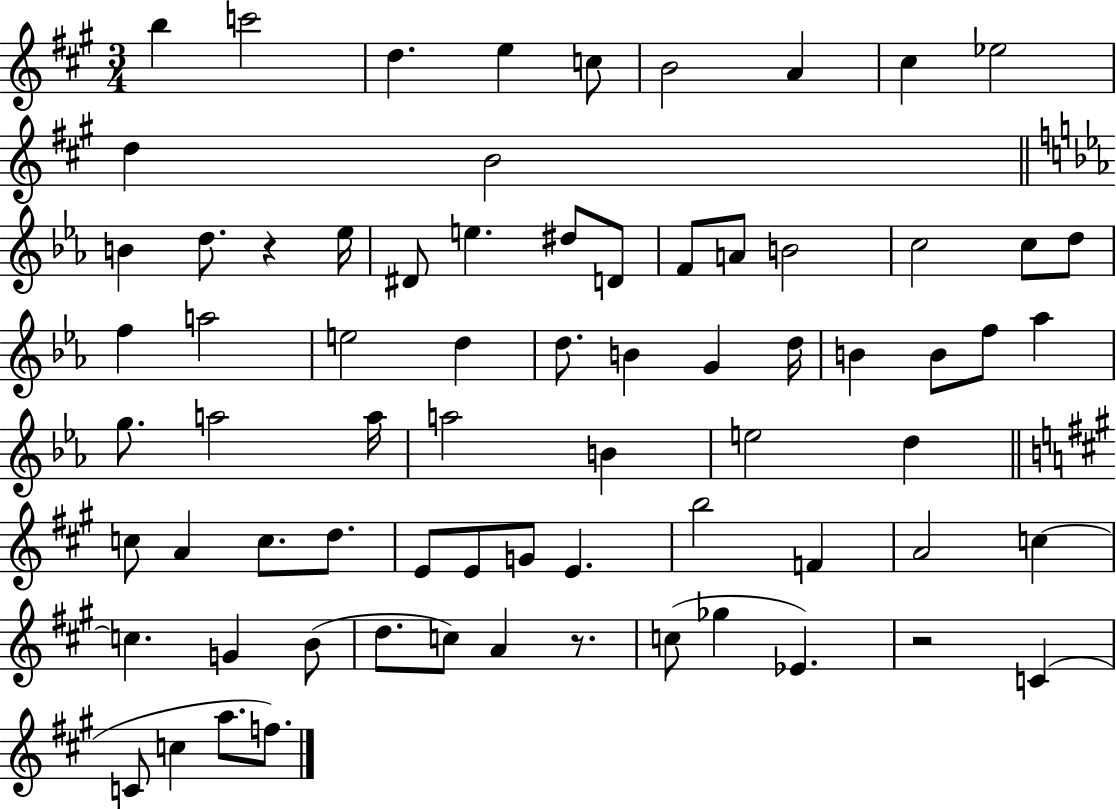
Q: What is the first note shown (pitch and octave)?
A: B5